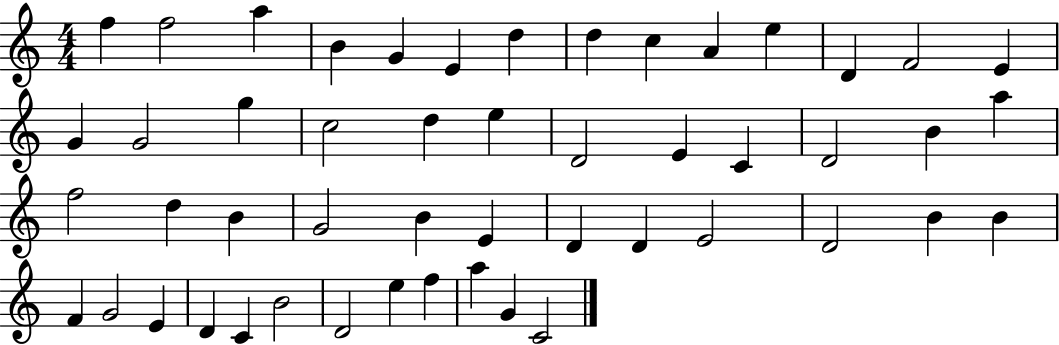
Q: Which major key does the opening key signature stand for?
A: C major